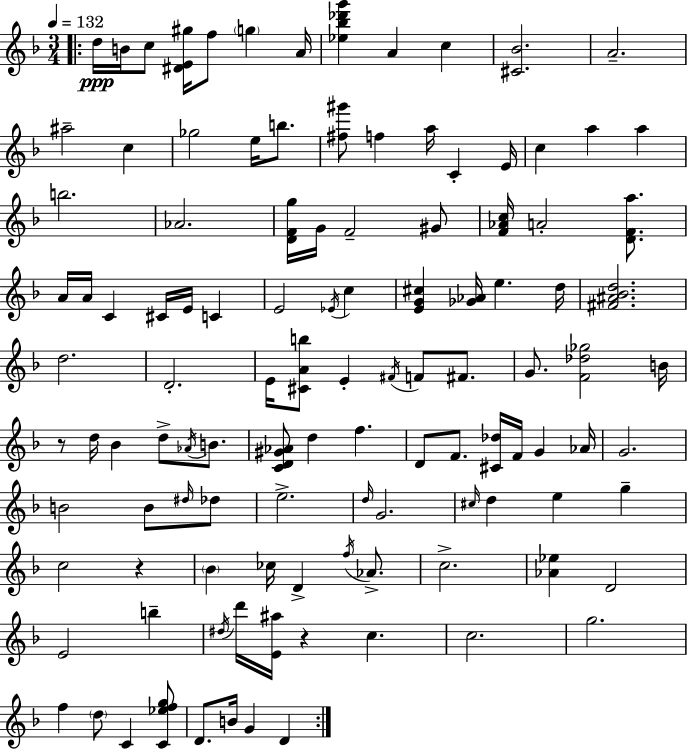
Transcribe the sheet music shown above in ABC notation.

X:1
T:
M:3/4
L:1/8
Q:1/4=132
K:F
|: !ppp!d/2 =B/2 c [^DE^g]/2 f =g2 A/2 | [_eb_d'g']2 A2 c2 | [^CB]6 | !tenuto!A6 |
!tenuto!^a4 c2 | _g4 e/2 =b3/2 | [^f^g'] =f2 a/2 .C2 E/2 | c2 a2 a2 |
=b6 | _A6 | [DFg]/2 G/2 !tenuto!F4 ^G | [F_Ac]/2 .=A4 [DF=a]3/2 |
A/2 A/2 C2 ^C/2 E/2 =C2 | E4 {/_E/2} c2 | [EG^c]2 [_G_A]/2 e3 d/2 | [^F^ABd]6 |
d6 | .D6 | E/2 [^CA=b] .E2 {/^F/2} =F ^F3/2 | G3/2 [F_d_g]4 =B/2 |
z d/2 B2 !accent!d {/_A/2} =B3/2 | [CD^G_A] d2 f3 | D F3/2 [^C_d]/2 F/2 G2 _A/2 | G6 |
=B4 =B {^d/2} _d | !accent!e6 | {d/2} G6 | {^c/2} d2 e2 !tenuto!g2 |
c4 z2 | B2 _c/2 !accent!D2 {/f/2} !accent!_A3/2 | !accent!c6 | [_A_e]2 D4 |
E4 !tenuto!=b2 | {/^d/2} =d'/2 [E^a]/2 z2 c3 | c6 | g6 |
f2 d C2 [C_efg] | D3/2 =B/2 G2 D2 :|